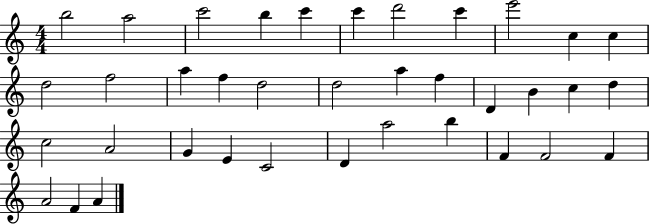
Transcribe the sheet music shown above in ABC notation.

X:1
T:
M:4/4
L:1/8
K:C
b4 a4 | c'4 b2 c'2 | c'2 d'4 c'2 | e'4 c2 c2 |
d4 f4 | a2 f2 d4 | d4 a2 f2 | D2 B2 c2 d2 |
c4 A4 | G2 E2 C4 | D2 a4 b2 | F2 F4 F2 |
A4 F2 A2 |]